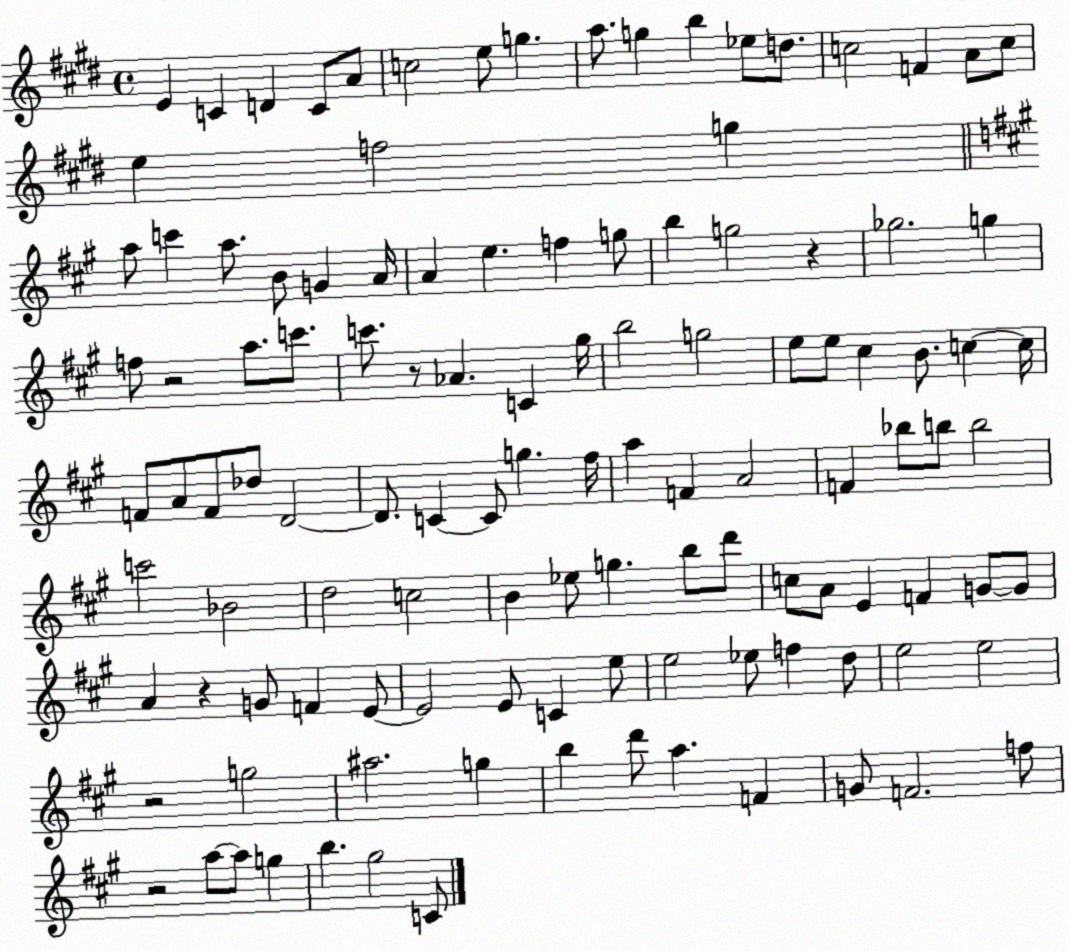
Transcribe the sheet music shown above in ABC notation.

X:1
T:
M:C
L:1/8
K:E
E2 =C2 =D2 =C A | =c4 e =g3 | a3/2 =g2 b2 _e =d3/2 | =c4 =F2 A =c |
e2 =f4 =g2 ||
K:A
a =c'2 a3/2 B =G2 A/2 | A2 e3 =f2 =g | b2 =g4 z2 | _g6 =g2 |
=f z4 a3/2 =c'3/2 | =c'3/2 z _A3 =C2 g/2 | b4 =g4 | e e c2 B3/2 =c2- =c/2 |
=F A =F _d =D4- | D3/2 =C2- =C =g3 f/2 | a2 =F2 A4 | =F2 _b =b =b4 |
=c'4 _B4 | d4 =c4 | B2 _e =g3 b d' | =c A E2 =F2 =G- =G |
A2 z2 =G =F2 E- | E4 E =C2 e | e4 _e =f2 d | e4 e4 |
z4 =g4 | ^a6 =g2 | b2 d' a3 =F2 | =G =F6 =f |
z4 a- a =g2 | b3 g4 =C |]